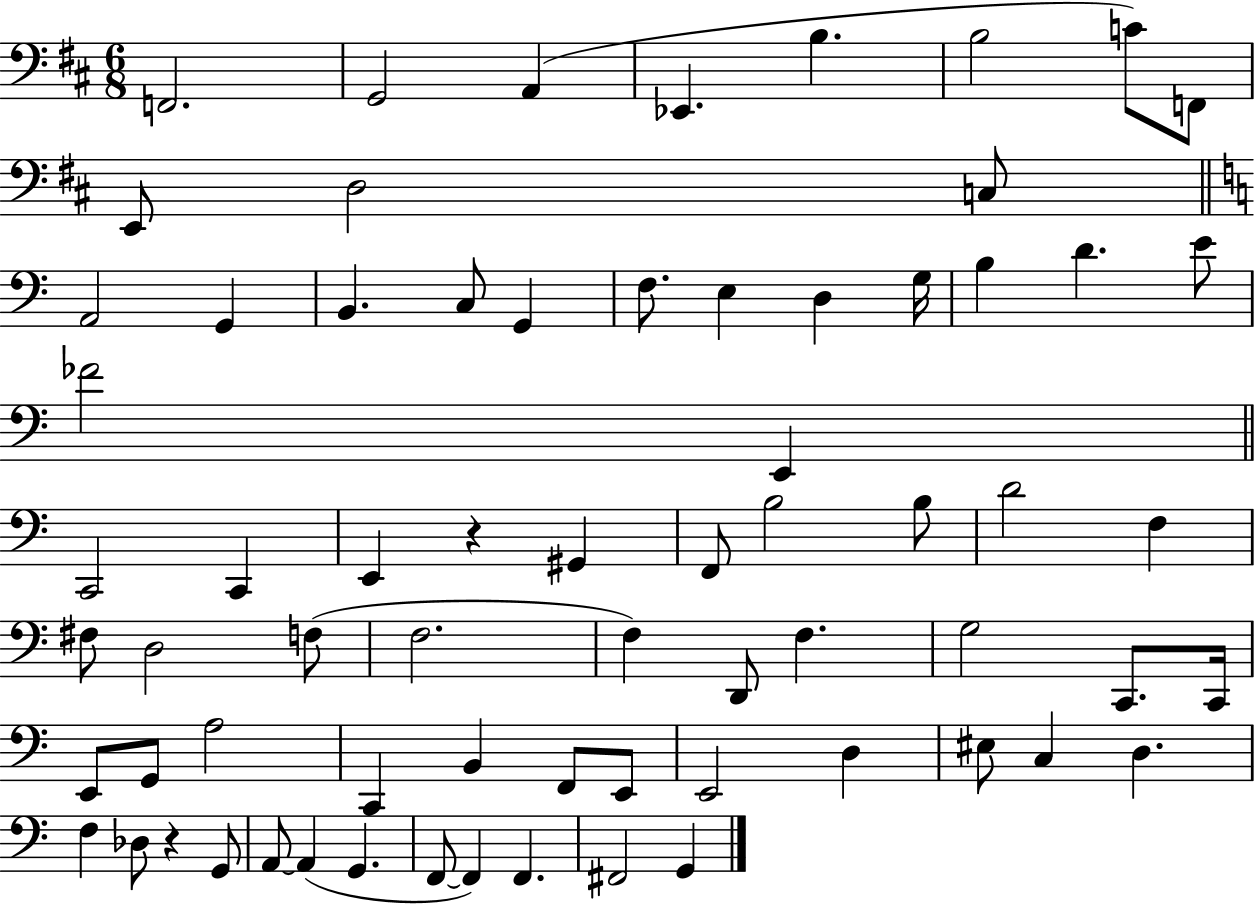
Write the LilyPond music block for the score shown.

{
  \clef bass
  \numericTimeSignature
  \time 6/8
  \key d \major
  f,2. | g,2 a,4( | ees,4. b4. | b2 c'8) f,8 | \break e,8 d2 c8 | \bar "||" \break \key c \major a,2 g,4 | b,4. c8 g,4 | f8. e4 d4 g16 | b4 d'4. e'8 | \break fes'2 e,4 | \bar "||" \break \key a \minor c,2 c,4 | e,4 r4 gis,4 | f,8 b2 b8 | d'2 f4 | \break fis8 d2 f8( | f2. | f4) d,8 f4. | g2 c,8. c,16 | \break e,8 g,8 a2 | c,4 b,4 f,8 e,8 | e,2 d4 | eis8 c4 d4. | \break f4 des8 r4 g,8 | a,8~ a,4( g,4. | f,8~ f,4) f,4. | fis,2 g,4 | \break \bar "|."
}